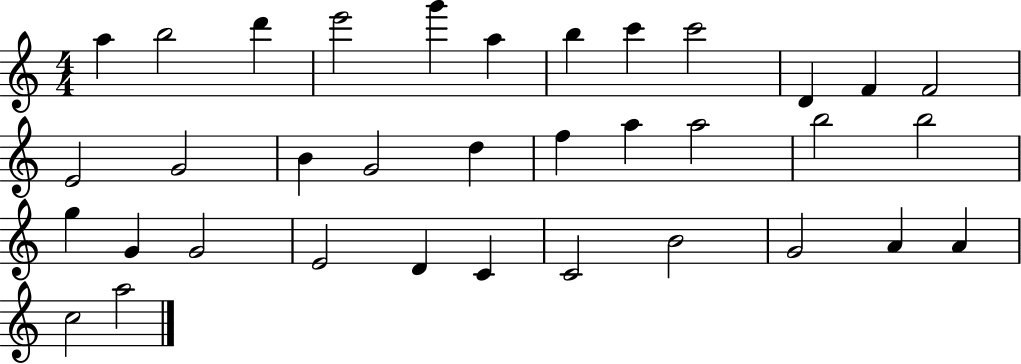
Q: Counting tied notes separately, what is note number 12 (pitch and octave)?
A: F4